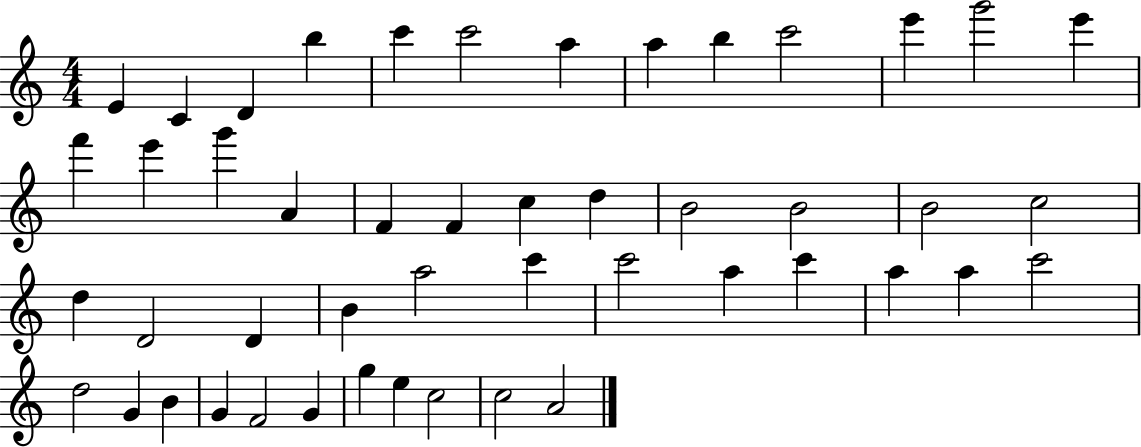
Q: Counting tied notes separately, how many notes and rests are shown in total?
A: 48